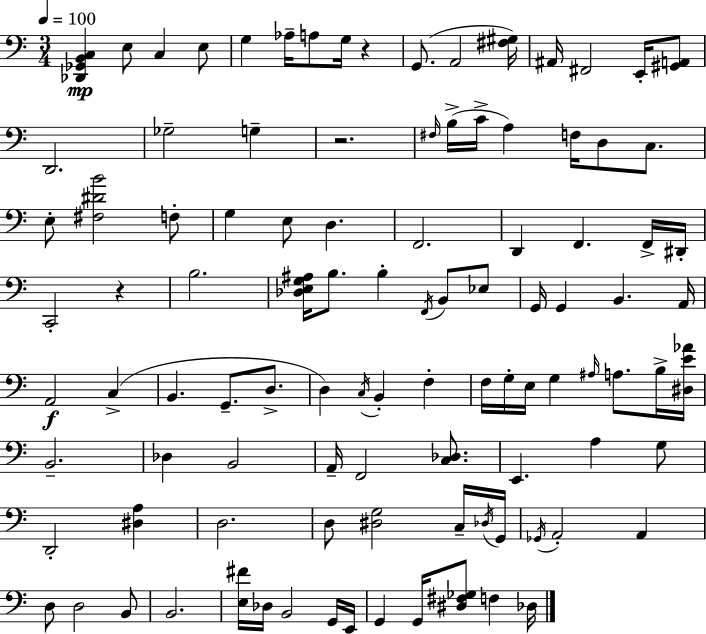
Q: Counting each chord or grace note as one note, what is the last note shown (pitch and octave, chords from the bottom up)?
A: Db3